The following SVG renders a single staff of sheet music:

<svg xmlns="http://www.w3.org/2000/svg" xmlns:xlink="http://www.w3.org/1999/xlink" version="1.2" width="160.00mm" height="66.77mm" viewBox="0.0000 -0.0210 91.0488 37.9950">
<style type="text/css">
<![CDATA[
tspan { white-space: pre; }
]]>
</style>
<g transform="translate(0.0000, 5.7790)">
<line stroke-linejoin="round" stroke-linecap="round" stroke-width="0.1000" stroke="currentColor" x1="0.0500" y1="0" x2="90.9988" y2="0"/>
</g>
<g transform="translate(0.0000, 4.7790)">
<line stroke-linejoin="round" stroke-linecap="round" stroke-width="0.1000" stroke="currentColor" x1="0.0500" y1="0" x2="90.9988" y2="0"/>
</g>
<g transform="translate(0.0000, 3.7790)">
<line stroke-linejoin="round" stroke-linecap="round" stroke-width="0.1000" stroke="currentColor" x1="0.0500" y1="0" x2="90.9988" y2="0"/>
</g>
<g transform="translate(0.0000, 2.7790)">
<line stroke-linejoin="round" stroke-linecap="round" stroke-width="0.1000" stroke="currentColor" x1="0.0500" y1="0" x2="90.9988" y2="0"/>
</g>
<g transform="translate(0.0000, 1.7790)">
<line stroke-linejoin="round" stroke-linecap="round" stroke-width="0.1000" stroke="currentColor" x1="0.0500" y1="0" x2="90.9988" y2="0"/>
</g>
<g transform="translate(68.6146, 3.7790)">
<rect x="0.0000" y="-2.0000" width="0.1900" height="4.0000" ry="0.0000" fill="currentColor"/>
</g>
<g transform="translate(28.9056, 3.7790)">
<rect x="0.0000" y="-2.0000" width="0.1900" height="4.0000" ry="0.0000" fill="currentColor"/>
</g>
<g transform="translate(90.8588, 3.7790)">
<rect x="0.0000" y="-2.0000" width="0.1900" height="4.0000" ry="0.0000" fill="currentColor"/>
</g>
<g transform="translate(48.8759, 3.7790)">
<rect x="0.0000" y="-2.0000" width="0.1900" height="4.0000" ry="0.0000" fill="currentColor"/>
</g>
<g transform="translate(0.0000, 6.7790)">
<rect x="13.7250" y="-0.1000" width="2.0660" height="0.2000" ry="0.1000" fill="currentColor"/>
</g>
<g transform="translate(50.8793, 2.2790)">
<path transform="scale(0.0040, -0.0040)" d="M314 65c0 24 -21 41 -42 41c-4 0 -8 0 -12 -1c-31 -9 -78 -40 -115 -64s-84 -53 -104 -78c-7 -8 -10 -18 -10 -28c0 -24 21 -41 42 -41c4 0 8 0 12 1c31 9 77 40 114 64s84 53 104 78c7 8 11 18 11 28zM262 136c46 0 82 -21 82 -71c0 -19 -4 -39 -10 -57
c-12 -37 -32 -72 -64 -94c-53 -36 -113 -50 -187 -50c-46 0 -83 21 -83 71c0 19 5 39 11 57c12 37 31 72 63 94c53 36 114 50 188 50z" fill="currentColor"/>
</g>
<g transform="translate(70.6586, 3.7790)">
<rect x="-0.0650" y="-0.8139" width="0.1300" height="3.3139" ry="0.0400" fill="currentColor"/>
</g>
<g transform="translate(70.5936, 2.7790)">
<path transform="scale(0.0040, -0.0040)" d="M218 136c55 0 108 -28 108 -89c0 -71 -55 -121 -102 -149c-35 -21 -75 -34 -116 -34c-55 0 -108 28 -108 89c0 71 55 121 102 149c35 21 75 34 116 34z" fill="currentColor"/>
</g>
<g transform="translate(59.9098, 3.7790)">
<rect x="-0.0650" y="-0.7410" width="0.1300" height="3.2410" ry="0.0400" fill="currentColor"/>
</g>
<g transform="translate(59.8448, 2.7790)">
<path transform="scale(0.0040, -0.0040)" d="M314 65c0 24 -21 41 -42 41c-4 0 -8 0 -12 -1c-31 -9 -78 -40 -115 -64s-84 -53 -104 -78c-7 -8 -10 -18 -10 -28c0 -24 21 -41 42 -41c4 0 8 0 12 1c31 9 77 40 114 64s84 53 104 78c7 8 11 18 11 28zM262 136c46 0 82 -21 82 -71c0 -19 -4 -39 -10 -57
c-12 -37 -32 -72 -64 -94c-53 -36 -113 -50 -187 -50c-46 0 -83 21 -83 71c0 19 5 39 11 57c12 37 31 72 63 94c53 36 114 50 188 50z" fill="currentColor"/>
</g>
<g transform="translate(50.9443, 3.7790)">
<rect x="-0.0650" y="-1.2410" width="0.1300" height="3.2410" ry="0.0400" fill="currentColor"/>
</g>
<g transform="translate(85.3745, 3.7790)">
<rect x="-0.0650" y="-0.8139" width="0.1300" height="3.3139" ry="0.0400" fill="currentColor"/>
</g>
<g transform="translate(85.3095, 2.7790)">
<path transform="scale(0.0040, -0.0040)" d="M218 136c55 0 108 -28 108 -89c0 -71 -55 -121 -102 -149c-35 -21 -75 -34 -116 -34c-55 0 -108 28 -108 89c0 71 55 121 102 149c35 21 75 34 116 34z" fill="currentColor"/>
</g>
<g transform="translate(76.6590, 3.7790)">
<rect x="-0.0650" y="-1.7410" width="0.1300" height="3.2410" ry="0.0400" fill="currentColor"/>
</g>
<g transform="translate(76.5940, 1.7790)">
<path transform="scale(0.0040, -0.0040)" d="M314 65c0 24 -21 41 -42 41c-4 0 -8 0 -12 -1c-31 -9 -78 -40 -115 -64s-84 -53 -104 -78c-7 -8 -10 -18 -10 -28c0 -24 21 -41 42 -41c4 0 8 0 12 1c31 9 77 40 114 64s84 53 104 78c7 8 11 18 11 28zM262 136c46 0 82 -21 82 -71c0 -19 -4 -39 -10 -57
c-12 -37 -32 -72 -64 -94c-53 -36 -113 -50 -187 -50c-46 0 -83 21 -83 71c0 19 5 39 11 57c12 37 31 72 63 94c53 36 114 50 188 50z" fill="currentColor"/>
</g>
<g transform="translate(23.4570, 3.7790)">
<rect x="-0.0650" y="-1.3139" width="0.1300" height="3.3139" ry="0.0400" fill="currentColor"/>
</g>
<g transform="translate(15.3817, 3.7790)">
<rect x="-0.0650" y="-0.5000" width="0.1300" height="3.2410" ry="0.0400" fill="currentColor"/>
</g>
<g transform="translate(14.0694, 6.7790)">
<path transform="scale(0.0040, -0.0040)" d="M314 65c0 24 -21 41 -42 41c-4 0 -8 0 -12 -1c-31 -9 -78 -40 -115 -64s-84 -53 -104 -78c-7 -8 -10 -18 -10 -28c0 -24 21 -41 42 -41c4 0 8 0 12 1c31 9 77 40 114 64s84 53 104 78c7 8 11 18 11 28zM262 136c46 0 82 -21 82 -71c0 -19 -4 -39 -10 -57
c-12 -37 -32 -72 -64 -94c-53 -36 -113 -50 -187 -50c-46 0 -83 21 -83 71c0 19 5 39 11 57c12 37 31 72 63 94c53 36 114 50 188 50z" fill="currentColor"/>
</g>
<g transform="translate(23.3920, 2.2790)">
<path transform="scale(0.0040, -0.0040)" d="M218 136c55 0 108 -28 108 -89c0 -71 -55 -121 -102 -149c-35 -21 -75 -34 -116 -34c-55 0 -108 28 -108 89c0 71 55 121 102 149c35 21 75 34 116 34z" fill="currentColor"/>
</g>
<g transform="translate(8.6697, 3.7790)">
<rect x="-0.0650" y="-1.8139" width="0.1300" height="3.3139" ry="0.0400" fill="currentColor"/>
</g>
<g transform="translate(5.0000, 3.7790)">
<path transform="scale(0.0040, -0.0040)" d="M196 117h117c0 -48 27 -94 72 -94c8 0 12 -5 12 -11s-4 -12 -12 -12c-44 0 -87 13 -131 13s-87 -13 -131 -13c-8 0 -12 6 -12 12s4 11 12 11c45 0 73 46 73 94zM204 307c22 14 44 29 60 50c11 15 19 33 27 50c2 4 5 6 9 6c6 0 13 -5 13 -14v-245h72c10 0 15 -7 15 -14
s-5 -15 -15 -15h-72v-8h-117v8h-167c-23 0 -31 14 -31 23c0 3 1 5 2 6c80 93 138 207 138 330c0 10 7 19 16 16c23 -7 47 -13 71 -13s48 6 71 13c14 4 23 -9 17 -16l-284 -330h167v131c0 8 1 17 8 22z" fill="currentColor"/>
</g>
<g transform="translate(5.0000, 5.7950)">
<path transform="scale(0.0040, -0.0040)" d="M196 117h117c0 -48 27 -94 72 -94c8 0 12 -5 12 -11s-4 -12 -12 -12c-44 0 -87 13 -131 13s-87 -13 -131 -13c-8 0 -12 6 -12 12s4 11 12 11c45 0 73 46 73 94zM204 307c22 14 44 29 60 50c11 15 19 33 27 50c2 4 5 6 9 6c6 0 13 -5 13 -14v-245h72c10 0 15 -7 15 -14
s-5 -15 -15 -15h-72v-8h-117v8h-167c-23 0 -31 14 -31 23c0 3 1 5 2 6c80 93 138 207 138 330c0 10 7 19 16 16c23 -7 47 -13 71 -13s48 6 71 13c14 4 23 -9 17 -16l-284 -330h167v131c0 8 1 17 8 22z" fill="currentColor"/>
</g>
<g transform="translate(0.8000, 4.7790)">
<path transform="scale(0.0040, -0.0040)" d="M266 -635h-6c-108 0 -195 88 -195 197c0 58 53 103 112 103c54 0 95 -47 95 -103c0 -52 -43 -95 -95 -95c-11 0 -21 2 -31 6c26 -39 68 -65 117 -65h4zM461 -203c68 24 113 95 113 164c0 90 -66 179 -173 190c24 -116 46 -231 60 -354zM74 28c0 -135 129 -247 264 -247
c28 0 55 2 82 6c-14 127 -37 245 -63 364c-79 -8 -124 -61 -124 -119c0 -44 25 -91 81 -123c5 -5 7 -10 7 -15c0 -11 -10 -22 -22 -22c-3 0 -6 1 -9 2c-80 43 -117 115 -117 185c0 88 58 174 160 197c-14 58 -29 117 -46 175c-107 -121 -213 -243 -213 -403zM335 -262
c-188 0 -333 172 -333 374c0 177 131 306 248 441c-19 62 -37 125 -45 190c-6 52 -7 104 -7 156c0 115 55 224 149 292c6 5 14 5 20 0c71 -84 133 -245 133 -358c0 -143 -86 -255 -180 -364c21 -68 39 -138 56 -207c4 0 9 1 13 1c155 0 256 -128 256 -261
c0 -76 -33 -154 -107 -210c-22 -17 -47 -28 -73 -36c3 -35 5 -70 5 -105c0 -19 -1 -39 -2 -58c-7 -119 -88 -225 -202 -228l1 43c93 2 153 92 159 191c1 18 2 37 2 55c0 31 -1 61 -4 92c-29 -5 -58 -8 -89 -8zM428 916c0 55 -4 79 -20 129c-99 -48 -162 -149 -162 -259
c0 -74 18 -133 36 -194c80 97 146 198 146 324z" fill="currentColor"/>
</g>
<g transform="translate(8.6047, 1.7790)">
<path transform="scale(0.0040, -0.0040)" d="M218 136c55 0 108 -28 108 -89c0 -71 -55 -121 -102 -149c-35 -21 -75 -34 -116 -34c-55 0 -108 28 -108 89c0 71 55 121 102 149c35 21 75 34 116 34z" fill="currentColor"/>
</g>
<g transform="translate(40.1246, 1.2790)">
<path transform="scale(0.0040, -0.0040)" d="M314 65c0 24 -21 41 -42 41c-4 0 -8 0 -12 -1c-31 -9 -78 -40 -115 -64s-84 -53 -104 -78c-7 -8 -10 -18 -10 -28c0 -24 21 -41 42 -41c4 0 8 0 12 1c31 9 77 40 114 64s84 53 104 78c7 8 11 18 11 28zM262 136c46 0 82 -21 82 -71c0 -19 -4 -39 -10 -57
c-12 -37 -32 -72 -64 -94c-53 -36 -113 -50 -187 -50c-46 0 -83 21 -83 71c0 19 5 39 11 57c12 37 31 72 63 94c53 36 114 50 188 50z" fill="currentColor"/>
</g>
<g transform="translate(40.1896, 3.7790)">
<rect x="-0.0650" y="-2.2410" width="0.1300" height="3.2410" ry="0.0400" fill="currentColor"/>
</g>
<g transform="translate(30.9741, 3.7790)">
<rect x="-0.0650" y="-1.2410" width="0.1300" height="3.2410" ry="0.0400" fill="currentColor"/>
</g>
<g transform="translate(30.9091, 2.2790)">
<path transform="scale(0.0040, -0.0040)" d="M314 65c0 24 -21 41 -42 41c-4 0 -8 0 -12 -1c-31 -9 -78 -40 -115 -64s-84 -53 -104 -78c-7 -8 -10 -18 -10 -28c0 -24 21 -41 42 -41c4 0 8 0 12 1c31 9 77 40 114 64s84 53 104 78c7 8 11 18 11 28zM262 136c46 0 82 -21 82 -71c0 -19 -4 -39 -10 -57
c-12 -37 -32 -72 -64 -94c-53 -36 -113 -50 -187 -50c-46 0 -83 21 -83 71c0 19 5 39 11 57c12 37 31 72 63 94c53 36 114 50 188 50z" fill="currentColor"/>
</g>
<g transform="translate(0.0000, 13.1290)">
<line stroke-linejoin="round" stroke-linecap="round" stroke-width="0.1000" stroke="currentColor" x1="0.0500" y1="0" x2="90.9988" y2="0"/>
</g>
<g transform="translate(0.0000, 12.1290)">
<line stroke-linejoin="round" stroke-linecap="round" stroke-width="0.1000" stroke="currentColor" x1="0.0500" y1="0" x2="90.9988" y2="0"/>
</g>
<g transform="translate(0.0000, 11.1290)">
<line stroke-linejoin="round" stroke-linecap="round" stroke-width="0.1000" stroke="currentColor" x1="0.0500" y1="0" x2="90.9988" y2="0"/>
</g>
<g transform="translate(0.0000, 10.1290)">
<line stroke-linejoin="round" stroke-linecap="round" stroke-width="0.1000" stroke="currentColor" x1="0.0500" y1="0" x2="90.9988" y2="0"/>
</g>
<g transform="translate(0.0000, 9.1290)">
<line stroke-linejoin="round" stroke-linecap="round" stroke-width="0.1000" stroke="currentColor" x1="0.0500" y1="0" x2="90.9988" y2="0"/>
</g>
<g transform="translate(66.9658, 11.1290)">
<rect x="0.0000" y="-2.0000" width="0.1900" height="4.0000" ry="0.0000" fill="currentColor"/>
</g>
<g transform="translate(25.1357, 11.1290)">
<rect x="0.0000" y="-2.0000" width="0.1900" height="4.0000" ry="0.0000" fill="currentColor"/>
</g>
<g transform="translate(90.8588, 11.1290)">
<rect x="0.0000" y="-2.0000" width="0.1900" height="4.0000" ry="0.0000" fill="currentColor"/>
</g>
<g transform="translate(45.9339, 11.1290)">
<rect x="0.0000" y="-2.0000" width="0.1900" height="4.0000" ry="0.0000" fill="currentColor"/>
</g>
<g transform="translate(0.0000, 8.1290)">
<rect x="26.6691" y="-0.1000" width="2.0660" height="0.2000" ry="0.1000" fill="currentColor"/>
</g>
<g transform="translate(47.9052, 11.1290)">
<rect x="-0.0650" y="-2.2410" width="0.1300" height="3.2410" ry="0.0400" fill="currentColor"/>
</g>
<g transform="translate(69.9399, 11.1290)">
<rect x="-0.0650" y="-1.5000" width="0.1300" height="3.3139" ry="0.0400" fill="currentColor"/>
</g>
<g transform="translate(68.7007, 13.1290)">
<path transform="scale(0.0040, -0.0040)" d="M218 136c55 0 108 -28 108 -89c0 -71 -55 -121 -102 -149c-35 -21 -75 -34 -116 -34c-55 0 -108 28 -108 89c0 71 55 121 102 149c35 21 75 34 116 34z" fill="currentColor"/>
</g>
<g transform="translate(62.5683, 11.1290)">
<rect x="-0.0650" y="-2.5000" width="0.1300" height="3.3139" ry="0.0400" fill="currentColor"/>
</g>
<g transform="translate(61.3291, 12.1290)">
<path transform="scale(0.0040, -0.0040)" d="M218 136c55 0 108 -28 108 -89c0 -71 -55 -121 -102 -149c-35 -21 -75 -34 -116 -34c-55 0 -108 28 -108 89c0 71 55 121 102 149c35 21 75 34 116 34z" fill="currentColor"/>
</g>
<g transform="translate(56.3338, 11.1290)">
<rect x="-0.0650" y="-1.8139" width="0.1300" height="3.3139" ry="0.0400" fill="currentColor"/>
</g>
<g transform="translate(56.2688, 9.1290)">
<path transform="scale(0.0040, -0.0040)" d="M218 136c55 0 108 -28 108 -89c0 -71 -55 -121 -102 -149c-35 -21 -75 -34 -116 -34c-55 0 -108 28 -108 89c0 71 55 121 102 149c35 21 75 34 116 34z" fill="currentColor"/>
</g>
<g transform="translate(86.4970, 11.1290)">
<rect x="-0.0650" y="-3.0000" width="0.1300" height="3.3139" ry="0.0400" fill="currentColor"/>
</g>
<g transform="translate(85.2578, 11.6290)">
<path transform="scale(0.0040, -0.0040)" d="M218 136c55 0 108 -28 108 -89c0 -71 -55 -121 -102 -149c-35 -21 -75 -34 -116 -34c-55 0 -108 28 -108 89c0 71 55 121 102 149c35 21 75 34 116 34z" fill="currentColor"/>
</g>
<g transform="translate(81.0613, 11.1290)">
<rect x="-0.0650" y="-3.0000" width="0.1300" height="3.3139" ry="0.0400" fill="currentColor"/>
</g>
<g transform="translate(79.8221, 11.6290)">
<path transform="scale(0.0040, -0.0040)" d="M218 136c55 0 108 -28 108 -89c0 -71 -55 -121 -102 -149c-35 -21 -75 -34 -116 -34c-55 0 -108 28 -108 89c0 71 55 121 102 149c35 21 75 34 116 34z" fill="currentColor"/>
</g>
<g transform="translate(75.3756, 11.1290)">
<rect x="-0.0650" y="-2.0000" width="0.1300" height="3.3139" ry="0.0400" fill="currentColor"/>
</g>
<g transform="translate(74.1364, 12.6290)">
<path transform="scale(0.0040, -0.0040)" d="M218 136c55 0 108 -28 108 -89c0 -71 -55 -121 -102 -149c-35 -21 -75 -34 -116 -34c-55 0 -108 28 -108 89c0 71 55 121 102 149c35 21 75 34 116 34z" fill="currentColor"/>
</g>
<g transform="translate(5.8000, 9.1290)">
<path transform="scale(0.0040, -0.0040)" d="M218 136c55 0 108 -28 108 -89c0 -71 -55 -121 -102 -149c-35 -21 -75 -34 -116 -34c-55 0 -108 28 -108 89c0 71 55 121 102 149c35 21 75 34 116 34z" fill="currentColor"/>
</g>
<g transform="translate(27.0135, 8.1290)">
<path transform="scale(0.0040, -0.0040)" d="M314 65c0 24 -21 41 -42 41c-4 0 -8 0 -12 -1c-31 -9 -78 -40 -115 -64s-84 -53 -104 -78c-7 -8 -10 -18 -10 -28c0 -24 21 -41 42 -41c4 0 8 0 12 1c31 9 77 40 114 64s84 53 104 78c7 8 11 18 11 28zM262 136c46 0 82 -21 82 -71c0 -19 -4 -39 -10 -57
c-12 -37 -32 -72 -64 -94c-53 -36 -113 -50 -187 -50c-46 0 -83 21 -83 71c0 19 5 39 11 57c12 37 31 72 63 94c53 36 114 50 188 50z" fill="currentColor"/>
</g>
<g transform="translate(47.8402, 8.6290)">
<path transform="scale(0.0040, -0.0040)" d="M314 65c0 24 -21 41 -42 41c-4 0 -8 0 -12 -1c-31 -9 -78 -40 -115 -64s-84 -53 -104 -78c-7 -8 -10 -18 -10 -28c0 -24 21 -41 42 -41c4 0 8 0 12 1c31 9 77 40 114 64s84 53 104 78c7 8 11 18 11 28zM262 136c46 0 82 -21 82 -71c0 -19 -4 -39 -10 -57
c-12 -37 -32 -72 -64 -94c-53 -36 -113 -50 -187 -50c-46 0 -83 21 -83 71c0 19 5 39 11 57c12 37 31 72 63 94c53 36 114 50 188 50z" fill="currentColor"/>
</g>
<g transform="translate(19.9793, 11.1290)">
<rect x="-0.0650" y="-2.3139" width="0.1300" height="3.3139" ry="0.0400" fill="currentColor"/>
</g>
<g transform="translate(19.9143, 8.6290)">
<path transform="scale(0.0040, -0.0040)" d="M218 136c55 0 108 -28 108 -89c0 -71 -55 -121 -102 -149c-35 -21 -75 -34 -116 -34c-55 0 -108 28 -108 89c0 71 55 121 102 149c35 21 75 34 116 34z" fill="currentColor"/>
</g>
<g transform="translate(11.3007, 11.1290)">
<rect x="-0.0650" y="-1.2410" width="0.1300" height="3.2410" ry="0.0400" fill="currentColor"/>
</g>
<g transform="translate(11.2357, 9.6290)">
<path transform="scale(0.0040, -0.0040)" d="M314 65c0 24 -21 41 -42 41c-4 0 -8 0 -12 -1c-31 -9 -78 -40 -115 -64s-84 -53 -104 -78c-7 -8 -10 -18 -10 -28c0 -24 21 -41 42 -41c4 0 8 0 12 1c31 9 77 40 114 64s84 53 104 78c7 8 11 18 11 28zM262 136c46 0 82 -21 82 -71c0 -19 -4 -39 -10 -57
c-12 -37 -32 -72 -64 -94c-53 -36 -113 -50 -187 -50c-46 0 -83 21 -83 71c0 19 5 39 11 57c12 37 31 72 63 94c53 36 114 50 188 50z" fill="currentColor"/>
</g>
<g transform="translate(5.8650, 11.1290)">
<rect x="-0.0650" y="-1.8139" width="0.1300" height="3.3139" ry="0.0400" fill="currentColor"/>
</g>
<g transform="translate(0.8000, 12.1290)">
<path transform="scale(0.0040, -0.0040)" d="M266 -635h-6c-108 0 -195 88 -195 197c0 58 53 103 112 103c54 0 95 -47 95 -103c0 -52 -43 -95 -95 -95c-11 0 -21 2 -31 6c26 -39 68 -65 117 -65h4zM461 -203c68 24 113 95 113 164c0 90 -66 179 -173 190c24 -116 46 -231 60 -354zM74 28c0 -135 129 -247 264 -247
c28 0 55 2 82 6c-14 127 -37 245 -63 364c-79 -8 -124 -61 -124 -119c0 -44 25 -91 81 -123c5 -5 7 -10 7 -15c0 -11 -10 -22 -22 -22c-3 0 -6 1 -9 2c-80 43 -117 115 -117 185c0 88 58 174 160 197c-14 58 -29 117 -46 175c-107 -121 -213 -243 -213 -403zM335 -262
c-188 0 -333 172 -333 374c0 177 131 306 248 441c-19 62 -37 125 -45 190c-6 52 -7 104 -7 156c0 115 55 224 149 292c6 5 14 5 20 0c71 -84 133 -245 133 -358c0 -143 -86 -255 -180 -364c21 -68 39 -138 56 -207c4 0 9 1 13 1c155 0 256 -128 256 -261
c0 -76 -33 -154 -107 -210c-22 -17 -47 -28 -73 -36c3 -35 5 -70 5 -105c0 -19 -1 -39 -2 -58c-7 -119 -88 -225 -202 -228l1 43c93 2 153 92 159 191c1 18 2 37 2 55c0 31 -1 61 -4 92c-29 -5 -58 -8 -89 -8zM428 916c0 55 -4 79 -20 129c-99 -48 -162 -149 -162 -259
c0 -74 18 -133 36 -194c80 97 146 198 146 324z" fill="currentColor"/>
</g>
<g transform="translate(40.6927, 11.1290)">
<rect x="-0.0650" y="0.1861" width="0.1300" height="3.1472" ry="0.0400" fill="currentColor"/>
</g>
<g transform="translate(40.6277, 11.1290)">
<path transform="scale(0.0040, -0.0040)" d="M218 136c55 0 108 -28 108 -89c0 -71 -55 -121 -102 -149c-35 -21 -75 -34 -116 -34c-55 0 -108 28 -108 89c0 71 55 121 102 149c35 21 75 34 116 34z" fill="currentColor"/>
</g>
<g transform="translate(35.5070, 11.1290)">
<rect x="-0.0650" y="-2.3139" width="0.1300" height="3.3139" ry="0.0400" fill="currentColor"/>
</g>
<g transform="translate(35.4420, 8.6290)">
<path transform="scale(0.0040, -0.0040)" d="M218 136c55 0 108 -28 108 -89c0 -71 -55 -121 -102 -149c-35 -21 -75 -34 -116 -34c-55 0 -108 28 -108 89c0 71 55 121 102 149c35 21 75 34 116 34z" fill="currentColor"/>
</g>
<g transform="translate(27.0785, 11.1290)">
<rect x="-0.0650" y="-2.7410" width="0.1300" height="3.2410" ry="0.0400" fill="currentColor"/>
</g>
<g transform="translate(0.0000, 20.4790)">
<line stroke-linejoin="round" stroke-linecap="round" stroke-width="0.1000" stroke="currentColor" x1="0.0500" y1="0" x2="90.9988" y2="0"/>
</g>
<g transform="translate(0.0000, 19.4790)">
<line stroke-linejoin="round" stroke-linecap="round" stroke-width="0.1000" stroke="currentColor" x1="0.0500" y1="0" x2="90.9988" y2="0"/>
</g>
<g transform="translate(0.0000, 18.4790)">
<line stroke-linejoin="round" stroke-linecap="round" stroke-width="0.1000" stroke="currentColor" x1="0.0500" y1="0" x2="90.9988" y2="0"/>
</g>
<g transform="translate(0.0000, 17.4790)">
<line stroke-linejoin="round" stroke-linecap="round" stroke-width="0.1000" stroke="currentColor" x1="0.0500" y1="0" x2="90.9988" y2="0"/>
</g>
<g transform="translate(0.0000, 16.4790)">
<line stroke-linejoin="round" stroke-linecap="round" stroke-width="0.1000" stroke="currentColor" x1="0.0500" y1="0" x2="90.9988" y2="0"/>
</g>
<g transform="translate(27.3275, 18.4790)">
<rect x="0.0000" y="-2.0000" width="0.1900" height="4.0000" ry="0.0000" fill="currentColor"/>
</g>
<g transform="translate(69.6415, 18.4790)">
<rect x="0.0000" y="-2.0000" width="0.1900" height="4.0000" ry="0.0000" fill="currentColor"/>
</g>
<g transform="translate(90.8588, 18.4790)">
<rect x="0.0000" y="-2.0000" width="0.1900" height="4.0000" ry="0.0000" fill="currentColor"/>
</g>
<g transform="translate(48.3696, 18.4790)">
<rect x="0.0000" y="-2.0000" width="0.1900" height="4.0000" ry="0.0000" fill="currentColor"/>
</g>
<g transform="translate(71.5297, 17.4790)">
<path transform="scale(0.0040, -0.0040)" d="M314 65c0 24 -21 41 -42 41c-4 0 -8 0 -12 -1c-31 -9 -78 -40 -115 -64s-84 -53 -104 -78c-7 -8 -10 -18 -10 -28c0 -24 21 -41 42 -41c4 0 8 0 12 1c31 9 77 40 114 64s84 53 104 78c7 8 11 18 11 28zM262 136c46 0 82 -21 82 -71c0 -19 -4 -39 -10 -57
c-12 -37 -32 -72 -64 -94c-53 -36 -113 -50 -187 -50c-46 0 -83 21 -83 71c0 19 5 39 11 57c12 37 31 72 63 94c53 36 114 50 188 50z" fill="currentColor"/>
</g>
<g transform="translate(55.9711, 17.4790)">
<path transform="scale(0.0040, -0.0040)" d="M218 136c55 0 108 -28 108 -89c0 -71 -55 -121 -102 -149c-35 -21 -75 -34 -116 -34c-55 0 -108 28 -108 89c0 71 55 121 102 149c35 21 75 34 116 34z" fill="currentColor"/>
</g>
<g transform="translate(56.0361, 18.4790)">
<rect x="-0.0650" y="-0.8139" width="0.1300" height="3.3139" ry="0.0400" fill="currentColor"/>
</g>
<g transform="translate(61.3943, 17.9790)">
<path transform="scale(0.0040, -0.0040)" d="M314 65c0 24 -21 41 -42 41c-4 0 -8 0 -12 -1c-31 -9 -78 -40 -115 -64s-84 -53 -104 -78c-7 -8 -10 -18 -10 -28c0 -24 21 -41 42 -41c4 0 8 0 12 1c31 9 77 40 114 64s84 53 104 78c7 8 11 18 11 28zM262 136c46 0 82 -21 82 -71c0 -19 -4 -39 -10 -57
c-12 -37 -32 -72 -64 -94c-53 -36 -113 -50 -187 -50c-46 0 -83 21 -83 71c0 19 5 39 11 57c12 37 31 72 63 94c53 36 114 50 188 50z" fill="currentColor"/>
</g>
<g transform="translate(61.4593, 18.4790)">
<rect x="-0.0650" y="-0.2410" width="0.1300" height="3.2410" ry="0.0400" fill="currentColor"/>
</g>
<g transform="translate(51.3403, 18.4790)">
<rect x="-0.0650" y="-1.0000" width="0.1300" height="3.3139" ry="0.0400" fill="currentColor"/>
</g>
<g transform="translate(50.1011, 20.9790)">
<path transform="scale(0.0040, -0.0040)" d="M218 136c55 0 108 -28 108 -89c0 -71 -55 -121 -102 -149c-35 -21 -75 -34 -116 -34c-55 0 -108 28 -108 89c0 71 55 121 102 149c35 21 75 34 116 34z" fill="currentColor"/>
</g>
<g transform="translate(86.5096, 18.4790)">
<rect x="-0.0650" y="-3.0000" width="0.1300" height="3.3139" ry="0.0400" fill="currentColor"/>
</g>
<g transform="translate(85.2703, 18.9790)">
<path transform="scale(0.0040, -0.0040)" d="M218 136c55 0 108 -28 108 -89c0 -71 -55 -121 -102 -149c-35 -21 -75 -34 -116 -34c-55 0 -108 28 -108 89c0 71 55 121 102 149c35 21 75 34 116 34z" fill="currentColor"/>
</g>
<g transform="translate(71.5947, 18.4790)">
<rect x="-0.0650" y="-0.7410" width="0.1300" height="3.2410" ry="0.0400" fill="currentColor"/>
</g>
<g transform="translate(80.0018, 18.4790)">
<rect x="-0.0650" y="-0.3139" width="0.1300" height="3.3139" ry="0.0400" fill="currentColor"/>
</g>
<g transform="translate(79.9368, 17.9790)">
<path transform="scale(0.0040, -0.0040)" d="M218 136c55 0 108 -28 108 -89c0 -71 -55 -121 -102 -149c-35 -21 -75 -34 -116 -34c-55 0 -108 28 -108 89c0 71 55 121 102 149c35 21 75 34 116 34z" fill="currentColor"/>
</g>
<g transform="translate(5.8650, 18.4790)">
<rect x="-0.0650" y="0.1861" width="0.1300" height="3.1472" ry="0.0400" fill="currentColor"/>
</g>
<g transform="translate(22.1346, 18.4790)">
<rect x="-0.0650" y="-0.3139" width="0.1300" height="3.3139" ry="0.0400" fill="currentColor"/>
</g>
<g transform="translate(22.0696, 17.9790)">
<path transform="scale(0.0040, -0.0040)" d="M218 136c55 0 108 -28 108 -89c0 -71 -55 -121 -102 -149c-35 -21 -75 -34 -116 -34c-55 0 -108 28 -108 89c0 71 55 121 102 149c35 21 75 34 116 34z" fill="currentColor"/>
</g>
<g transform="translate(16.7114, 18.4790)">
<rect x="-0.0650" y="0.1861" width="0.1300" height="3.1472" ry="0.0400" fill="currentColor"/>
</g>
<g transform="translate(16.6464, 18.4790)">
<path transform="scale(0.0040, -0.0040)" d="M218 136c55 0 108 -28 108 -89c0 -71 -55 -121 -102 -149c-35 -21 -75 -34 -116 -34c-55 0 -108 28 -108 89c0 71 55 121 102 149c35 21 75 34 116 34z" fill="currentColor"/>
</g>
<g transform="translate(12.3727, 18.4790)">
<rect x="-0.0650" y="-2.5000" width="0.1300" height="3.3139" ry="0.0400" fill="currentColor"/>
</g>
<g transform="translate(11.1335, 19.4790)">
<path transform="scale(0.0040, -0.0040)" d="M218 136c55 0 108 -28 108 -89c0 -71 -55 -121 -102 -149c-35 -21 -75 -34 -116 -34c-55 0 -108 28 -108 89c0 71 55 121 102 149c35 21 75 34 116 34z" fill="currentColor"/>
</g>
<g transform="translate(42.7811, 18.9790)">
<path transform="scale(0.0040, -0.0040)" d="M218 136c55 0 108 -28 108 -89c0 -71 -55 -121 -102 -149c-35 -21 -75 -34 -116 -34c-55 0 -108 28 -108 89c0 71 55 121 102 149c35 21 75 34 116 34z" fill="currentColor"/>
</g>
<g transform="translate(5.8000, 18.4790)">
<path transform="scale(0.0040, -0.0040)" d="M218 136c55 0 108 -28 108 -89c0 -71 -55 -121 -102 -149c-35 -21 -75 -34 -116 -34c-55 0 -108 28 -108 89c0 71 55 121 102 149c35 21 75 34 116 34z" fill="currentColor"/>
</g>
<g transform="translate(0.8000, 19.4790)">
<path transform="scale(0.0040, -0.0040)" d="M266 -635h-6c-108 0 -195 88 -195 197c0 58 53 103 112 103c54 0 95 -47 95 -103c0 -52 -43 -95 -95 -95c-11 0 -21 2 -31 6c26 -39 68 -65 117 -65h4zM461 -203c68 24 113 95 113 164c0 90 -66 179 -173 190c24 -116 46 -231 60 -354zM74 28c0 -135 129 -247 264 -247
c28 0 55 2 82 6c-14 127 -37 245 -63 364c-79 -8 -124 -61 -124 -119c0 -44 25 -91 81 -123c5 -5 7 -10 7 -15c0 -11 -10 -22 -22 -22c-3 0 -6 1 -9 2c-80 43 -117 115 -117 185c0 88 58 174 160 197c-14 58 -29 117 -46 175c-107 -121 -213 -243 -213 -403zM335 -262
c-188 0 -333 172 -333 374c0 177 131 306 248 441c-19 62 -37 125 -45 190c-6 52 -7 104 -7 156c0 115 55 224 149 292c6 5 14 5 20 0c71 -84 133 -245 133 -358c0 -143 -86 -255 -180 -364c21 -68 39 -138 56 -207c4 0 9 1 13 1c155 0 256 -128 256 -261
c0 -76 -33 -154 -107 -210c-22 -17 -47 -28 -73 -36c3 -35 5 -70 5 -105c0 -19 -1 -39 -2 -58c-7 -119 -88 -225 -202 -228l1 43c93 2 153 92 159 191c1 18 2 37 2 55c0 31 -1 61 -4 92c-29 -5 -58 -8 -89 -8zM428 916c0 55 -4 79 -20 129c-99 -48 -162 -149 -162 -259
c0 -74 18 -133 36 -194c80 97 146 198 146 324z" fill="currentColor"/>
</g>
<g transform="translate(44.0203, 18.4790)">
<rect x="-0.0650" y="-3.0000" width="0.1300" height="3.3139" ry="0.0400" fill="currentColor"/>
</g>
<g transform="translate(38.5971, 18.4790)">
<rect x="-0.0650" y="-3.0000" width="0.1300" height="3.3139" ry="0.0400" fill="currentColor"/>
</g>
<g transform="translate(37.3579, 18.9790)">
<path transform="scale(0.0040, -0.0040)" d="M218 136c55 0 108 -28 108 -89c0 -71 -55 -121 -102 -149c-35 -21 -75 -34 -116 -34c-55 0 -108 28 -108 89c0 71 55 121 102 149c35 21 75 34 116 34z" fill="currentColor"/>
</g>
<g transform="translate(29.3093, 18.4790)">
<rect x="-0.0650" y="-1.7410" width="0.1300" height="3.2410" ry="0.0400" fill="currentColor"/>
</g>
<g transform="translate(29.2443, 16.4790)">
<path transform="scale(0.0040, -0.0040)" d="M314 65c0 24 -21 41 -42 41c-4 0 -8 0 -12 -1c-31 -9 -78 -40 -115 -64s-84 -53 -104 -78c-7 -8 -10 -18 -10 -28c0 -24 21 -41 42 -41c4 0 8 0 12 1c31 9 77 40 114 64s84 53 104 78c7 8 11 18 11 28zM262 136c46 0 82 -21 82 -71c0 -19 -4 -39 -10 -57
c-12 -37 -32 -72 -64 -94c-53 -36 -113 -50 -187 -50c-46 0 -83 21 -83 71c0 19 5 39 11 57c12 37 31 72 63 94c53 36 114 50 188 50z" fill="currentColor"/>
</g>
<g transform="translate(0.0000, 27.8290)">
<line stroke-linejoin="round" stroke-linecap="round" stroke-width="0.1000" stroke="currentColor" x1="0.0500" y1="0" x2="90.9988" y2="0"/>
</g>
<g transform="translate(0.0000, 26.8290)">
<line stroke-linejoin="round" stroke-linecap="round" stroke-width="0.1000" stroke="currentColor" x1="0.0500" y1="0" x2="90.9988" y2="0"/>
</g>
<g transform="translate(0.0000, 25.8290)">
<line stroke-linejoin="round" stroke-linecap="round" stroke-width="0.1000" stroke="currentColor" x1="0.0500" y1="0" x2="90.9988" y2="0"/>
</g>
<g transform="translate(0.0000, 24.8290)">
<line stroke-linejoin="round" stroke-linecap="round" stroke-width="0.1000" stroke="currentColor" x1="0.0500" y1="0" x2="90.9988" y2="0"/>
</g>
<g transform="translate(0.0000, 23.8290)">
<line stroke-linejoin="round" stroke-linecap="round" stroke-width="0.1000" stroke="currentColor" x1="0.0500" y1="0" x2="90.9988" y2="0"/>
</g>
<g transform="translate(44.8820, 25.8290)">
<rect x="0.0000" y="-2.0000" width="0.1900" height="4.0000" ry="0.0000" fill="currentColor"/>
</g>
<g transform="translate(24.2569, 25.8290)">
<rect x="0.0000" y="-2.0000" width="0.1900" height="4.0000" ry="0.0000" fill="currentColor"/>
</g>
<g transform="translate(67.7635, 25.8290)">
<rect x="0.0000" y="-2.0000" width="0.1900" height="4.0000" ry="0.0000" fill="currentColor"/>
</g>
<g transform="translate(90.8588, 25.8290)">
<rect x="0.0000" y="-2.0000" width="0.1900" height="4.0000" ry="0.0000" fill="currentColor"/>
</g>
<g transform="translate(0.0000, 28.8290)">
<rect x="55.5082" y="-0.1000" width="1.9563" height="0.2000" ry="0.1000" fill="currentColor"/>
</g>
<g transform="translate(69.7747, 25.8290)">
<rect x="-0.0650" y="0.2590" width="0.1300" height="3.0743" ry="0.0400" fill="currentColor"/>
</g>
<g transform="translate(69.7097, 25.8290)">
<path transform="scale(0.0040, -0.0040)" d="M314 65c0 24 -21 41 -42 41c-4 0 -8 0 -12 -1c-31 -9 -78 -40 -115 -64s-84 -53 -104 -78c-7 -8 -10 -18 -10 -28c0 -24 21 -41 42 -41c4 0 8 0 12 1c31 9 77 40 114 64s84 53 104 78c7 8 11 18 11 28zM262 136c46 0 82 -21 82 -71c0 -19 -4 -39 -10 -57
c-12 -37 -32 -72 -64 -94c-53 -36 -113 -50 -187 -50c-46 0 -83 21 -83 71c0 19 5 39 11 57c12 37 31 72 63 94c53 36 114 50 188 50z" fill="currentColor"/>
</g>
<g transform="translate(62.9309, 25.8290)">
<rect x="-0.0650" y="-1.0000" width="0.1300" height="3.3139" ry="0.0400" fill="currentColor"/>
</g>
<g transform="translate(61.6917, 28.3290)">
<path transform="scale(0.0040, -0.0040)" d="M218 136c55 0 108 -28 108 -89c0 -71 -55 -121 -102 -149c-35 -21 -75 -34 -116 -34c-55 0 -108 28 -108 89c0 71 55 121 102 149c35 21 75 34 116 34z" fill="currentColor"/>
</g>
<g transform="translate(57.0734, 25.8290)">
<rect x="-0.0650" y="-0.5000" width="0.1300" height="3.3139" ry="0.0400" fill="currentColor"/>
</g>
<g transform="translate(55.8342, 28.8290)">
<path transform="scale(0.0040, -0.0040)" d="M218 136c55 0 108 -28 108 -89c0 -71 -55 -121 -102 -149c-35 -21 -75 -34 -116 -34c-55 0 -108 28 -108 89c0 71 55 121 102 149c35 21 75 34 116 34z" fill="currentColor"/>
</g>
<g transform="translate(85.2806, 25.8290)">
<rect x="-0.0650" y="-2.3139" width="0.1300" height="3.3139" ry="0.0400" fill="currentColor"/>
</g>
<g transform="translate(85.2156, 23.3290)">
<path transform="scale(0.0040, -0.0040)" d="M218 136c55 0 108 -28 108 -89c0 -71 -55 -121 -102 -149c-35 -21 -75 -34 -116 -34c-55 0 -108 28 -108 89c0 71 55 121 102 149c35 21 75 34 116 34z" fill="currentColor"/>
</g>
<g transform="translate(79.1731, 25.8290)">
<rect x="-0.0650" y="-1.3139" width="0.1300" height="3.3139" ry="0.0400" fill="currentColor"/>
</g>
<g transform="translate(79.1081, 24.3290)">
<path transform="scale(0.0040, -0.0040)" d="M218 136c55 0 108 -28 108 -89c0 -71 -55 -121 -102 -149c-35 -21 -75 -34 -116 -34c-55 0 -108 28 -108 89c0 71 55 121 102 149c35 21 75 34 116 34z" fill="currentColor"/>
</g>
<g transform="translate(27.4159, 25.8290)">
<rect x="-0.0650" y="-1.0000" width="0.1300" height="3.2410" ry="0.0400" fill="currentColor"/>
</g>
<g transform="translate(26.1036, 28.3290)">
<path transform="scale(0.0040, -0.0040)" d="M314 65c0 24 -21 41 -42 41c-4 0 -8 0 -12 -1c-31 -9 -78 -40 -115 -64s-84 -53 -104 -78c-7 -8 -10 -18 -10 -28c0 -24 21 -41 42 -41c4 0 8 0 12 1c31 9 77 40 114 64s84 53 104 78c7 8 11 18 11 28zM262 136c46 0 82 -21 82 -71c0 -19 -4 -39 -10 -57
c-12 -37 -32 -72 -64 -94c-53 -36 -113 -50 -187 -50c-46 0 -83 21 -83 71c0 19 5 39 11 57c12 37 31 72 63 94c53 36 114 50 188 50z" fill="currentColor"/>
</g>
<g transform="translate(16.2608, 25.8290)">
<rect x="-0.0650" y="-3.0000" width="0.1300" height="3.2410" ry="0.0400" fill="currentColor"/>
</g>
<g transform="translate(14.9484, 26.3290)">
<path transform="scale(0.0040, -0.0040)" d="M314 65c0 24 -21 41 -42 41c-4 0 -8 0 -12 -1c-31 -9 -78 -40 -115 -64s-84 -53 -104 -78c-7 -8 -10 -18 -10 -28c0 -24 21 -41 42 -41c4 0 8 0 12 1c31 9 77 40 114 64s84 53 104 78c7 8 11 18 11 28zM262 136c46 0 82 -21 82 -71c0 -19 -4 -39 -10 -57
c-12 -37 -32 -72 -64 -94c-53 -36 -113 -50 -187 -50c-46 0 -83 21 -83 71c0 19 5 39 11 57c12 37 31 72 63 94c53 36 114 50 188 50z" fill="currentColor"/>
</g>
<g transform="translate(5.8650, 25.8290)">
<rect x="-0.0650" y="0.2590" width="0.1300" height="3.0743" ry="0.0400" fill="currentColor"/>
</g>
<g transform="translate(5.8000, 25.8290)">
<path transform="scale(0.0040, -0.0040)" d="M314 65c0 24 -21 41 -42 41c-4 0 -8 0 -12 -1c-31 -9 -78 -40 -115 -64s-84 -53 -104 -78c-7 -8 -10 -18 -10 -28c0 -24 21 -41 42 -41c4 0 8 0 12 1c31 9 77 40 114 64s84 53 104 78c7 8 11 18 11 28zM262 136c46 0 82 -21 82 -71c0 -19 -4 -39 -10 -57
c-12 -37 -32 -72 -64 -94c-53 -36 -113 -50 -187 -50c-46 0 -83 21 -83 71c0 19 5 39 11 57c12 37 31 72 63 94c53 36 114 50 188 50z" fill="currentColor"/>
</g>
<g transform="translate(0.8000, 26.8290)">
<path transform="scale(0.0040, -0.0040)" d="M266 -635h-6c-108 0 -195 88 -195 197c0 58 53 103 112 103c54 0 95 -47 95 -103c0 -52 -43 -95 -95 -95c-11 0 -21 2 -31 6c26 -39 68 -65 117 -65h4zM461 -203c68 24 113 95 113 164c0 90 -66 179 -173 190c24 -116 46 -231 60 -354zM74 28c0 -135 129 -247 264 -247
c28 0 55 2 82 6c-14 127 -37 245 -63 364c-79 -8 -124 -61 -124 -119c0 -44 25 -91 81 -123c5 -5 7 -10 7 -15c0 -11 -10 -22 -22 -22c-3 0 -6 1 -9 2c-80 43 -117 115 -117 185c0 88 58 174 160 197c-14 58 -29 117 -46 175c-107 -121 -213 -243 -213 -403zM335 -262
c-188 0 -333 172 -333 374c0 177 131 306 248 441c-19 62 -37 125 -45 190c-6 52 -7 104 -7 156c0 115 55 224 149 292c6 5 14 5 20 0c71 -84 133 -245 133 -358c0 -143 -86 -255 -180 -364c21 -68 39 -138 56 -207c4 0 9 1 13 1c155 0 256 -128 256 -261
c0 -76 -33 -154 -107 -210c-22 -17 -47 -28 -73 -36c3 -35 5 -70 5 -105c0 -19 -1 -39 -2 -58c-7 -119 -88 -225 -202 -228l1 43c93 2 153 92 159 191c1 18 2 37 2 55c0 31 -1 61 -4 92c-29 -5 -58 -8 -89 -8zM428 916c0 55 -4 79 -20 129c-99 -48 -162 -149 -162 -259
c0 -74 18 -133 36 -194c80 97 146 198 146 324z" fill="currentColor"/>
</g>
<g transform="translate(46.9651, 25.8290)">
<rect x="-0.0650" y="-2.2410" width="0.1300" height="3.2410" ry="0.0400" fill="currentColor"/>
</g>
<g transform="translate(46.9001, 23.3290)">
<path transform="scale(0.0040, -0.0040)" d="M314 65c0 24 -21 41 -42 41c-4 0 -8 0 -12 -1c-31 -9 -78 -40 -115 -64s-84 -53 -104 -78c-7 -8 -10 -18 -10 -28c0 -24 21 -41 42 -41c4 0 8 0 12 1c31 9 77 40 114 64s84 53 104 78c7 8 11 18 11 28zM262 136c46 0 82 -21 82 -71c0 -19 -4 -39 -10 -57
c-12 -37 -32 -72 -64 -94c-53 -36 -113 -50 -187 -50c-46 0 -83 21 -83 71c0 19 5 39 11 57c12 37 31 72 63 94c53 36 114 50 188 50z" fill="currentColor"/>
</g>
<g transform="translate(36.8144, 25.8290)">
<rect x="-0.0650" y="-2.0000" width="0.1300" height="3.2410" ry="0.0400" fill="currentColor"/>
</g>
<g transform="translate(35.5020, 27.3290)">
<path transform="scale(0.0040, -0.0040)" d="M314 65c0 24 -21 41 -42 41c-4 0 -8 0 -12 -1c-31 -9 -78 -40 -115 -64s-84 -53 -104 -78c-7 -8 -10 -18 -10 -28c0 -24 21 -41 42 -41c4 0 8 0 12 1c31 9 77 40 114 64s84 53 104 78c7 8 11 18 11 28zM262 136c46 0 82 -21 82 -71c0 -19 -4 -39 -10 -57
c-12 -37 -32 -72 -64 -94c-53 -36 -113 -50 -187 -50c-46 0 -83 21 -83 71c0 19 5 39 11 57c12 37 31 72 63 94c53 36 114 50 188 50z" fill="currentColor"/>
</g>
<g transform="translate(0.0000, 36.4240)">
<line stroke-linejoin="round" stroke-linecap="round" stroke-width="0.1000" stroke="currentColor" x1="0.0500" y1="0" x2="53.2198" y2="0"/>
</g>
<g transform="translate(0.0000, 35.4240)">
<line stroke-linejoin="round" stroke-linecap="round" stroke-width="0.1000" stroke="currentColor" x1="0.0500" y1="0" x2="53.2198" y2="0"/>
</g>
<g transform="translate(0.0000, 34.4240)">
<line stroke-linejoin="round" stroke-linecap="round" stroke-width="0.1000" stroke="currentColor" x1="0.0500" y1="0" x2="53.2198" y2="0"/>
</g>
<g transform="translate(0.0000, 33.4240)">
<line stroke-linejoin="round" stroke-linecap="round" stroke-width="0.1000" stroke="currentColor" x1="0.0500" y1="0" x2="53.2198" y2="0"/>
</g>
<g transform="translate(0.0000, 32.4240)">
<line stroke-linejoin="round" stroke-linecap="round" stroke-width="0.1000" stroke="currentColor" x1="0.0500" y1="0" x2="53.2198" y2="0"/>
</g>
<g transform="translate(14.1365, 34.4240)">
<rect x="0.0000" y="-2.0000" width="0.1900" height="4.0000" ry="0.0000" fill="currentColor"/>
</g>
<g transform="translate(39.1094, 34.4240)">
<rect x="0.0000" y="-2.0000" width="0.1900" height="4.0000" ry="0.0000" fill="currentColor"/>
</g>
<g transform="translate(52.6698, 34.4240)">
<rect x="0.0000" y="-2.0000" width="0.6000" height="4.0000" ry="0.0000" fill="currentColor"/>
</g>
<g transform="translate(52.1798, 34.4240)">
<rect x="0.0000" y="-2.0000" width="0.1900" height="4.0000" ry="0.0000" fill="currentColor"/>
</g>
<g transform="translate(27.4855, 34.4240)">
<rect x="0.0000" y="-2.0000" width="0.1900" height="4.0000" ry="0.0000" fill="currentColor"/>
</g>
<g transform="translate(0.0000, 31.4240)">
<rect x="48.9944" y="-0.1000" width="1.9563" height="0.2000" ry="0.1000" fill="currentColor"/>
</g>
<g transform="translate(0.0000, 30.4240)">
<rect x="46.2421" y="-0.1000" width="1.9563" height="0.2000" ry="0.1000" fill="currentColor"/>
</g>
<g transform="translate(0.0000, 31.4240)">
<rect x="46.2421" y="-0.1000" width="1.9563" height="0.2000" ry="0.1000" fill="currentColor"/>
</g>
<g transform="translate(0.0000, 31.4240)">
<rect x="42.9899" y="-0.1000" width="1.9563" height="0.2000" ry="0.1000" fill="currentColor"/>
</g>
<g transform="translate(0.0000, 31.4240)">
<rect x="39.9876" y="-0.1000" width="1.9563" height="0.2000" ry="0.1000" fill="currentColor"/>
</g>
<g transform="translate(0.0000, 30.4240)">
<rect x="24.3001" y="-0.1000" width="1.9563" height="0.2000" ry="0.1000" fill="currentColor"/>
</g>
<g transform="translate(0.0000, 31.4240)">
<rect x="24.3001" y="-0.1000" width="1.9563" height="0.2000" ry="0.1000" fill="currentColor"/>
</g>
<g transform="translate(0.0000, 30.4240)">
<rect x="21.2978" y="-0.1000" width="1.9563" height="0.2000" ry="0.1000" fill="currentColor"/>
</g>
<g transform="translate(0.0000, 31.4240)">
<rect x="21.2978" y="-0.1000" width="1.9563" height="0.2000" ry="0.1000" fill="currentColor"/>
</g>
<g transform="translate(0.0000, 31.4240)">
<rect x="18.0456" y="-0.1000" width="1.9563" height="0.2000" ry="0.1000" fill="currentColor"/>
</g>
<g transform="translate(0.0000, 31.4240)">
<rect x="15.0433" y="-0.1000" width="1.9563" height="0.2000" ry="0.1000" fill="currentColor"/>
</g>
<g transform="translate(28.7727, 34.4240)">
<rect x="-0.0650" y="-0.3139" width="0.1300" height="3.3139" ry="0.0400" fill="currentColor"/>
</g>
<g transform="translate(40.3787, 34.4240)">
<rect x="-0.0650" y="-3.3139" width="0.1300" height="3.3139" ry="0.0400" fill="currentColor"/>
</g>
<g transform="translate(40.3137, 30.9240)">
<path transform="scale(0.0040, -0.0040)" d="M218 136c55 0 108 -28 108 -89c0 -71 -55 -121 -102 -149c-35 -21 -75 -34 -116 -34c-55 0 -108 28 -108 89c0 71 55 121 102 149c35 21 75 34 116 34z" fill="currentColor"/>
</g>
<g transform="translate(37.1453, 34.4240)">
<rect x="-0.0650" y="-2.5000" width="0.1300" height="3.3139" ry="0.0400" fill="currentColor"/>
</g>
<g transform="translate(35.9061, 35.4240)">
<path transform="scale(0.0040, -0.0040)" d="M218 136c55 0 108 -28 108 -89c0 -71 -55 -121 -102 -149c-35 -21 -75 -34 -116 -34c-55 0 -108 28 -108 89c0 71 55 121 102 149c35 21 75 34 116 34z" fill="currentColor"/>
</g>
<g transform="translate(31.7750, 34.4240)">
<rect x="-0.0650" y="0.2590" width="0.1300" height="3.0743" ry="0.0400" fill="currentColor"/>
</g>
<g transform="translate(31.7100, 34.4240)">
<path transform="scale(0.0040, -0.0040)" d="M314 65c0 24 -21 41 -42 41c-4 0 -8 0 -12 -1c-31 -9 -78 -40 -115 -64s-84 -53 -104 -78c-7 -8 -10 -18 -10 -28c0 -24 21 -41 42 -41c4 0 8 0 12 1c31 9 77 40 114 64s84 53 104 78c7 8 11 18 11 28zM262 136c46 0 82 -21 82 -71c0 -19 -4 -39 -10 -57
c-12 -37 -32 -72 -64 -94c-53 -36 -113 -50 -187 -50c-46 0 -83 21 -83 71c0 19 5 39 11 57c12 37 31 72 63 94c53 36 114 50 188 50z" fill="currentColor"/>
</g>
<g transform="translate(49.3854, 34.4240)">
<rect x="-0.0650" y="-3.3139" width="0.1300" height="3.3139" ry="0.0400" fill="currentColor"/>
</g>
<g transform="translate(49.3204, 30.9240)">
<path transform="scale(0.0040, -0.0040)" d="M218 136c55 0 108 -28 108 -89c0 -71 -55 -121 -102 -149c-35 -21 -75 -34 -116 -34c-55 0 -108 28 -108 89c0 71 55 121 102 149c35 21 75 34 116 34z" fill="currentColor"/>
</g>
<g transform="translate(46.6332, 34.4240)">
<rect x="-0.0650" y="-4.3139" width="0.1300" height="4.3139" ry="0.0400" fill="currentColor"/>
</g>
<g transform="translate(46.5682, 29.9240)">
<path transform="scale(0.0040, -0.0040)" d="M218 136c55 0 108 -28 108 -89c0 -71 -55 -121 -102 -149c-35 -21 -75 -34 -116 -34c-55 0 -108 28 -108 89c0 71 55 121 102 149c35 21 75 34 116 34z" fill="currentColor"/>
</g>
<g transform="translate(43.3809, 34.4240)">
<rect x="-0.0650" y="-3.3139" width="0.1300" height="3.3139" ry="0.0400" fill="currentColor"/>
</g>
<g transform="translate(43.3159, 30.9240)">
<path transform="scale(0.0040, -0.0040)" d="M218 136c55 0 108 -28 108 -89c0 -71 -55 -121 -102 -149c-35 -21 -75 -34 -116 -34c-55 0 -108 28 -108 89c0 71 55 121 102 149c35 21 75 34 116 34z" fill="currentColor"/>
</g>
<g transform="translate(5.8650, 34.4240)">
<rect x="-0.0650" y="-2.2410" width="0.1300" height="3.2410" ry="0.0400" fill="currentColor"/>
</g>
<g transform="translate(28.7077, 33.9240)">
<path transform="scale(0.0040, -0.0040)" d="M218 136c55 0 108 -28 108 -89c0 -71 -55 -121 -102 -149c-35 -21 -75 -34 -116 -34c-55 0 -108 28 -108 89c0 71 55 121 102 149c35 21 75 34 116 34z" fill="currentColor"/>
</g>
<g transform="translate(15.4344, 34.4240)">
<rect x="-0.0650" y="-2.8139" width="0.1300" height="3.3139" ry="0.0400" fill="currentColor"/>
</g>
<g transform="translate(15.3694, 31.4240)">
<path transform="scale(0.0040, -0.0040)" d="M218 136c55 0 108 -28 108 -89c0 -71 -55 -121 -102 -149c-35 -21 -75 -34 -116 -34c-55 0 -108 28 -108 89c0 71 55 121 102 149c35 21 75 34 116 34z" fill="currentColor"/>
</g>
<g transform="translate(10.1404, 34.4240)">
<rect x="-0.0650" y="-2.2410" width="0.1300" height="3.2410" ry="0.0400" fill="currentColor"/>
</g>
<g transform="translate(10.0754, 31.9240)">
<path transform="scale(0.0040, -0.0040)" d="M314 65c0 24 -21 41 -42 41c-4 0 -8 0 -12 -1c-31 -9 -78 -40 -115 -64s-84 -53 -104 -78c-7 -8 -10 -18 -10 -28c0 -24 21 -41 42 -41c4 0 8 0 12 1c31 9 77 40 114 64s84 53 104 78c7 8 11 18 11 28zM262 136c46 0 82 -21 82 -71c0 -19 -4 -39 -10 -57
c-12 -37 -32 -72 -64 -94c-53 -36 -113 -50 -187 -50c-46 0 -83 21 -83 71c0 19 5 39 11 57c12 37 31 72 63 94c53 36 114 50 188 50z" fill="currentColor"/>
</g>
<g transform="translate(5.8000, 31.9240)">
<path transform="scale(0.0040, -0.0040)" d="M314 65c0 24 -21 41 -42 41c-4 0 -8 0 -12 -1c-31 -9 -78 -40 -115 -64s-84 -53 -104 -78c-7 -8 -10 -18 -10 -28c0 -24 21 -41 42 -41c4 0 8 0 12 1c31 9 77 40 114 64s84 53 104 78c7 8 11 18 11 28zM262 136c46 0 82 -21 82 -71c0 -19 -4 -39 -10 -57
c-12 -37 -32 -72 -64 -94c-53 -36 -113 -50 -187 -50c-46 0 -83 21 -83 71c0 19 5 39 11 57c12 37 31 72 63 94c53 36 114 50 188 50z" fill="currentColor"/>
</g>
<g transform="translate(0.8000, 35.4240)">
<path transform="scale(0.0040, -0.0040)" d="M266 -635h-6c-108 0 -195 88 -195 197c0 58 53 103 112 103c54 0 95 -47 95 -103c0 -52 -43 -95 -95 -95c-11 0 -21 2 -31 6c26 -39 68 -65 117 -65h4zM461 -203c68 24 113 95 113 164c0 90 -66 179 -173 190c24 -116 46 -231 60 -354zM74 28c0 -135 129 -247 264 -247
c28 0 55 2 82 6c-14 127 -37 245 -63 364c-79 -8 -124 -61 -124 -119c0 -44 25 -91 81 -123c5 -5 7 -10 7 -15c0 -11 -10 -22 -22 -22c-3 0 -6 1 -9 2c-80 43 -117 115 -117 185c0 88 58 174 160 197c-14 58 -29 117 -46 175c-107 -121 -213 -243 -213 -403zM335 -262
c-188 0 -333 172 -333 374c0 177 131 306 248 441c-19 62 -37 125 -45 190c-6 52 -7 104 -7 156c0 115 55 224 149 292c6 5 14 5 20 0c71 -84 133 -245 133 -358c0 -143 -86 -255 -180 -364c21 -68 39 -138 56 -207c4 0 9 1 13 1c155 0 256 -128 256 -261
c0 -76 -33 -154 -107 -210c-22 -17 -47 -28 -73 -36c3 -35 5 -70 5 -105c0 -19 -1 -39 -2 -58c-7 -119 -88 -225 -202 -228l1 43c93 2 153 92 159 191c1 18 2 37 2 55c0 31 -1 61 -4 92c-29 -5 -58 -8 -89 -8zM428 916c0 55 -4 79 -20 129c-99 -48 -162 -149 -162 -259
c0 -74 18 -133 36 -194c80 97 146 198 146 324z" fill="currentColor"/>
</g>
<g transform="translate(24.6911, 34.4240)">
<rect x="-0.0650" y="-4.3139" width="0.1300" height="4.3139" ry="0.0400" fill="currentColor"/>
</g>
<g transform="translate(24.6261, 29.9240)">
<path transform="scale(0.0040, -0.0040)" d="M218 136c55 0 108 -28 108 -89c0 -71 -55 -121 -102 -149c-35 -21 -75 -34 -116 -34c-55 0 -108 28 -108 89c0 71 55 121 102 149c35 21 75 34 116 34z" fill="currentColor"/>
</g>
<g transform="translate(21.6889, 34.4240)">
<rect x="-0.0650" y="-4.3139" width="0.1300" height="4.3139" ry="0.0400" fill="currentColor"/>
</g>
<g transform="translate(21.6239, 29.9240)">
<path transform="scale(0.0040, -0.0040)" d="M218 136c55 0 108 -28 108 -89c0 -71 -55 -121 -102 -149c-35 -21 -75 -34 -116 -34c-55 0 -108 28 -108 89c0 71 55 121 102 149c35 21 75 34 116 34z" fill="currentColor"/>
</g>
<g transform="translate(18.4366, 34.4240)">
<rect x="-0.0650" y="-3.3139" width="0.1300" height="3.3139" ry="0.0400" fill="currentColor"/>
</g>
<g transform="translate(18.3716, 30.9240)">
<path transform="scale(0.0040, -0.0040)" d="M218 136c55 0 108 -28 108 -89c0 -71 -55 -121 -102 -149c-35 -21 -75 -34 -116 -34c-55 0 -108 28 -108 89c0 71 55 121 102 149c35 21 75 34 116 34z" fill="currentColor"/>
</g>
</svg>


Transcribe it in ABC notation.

X:1
T:
M:4/4
L:1/8
K:C
f2 C4 e2 | e4 g4 | e4 d4 | d2 f4 d2 |
f2 e4 g2 | a4 g2 B2 | g4 f2 G2 | E2 F2 A2 A2 |
B2 G2 B2 c2 | f4 A2 A2 | D2 d2 c4 | d4 c2 A2 |
B4 A4 | D4 F4 | g4 C2 D2 | B4 e2 g2 |
g4 g4 | a2 b2 d'2 d'2 | c2 B4 G2 | b2 b2 d'2 b2 |]